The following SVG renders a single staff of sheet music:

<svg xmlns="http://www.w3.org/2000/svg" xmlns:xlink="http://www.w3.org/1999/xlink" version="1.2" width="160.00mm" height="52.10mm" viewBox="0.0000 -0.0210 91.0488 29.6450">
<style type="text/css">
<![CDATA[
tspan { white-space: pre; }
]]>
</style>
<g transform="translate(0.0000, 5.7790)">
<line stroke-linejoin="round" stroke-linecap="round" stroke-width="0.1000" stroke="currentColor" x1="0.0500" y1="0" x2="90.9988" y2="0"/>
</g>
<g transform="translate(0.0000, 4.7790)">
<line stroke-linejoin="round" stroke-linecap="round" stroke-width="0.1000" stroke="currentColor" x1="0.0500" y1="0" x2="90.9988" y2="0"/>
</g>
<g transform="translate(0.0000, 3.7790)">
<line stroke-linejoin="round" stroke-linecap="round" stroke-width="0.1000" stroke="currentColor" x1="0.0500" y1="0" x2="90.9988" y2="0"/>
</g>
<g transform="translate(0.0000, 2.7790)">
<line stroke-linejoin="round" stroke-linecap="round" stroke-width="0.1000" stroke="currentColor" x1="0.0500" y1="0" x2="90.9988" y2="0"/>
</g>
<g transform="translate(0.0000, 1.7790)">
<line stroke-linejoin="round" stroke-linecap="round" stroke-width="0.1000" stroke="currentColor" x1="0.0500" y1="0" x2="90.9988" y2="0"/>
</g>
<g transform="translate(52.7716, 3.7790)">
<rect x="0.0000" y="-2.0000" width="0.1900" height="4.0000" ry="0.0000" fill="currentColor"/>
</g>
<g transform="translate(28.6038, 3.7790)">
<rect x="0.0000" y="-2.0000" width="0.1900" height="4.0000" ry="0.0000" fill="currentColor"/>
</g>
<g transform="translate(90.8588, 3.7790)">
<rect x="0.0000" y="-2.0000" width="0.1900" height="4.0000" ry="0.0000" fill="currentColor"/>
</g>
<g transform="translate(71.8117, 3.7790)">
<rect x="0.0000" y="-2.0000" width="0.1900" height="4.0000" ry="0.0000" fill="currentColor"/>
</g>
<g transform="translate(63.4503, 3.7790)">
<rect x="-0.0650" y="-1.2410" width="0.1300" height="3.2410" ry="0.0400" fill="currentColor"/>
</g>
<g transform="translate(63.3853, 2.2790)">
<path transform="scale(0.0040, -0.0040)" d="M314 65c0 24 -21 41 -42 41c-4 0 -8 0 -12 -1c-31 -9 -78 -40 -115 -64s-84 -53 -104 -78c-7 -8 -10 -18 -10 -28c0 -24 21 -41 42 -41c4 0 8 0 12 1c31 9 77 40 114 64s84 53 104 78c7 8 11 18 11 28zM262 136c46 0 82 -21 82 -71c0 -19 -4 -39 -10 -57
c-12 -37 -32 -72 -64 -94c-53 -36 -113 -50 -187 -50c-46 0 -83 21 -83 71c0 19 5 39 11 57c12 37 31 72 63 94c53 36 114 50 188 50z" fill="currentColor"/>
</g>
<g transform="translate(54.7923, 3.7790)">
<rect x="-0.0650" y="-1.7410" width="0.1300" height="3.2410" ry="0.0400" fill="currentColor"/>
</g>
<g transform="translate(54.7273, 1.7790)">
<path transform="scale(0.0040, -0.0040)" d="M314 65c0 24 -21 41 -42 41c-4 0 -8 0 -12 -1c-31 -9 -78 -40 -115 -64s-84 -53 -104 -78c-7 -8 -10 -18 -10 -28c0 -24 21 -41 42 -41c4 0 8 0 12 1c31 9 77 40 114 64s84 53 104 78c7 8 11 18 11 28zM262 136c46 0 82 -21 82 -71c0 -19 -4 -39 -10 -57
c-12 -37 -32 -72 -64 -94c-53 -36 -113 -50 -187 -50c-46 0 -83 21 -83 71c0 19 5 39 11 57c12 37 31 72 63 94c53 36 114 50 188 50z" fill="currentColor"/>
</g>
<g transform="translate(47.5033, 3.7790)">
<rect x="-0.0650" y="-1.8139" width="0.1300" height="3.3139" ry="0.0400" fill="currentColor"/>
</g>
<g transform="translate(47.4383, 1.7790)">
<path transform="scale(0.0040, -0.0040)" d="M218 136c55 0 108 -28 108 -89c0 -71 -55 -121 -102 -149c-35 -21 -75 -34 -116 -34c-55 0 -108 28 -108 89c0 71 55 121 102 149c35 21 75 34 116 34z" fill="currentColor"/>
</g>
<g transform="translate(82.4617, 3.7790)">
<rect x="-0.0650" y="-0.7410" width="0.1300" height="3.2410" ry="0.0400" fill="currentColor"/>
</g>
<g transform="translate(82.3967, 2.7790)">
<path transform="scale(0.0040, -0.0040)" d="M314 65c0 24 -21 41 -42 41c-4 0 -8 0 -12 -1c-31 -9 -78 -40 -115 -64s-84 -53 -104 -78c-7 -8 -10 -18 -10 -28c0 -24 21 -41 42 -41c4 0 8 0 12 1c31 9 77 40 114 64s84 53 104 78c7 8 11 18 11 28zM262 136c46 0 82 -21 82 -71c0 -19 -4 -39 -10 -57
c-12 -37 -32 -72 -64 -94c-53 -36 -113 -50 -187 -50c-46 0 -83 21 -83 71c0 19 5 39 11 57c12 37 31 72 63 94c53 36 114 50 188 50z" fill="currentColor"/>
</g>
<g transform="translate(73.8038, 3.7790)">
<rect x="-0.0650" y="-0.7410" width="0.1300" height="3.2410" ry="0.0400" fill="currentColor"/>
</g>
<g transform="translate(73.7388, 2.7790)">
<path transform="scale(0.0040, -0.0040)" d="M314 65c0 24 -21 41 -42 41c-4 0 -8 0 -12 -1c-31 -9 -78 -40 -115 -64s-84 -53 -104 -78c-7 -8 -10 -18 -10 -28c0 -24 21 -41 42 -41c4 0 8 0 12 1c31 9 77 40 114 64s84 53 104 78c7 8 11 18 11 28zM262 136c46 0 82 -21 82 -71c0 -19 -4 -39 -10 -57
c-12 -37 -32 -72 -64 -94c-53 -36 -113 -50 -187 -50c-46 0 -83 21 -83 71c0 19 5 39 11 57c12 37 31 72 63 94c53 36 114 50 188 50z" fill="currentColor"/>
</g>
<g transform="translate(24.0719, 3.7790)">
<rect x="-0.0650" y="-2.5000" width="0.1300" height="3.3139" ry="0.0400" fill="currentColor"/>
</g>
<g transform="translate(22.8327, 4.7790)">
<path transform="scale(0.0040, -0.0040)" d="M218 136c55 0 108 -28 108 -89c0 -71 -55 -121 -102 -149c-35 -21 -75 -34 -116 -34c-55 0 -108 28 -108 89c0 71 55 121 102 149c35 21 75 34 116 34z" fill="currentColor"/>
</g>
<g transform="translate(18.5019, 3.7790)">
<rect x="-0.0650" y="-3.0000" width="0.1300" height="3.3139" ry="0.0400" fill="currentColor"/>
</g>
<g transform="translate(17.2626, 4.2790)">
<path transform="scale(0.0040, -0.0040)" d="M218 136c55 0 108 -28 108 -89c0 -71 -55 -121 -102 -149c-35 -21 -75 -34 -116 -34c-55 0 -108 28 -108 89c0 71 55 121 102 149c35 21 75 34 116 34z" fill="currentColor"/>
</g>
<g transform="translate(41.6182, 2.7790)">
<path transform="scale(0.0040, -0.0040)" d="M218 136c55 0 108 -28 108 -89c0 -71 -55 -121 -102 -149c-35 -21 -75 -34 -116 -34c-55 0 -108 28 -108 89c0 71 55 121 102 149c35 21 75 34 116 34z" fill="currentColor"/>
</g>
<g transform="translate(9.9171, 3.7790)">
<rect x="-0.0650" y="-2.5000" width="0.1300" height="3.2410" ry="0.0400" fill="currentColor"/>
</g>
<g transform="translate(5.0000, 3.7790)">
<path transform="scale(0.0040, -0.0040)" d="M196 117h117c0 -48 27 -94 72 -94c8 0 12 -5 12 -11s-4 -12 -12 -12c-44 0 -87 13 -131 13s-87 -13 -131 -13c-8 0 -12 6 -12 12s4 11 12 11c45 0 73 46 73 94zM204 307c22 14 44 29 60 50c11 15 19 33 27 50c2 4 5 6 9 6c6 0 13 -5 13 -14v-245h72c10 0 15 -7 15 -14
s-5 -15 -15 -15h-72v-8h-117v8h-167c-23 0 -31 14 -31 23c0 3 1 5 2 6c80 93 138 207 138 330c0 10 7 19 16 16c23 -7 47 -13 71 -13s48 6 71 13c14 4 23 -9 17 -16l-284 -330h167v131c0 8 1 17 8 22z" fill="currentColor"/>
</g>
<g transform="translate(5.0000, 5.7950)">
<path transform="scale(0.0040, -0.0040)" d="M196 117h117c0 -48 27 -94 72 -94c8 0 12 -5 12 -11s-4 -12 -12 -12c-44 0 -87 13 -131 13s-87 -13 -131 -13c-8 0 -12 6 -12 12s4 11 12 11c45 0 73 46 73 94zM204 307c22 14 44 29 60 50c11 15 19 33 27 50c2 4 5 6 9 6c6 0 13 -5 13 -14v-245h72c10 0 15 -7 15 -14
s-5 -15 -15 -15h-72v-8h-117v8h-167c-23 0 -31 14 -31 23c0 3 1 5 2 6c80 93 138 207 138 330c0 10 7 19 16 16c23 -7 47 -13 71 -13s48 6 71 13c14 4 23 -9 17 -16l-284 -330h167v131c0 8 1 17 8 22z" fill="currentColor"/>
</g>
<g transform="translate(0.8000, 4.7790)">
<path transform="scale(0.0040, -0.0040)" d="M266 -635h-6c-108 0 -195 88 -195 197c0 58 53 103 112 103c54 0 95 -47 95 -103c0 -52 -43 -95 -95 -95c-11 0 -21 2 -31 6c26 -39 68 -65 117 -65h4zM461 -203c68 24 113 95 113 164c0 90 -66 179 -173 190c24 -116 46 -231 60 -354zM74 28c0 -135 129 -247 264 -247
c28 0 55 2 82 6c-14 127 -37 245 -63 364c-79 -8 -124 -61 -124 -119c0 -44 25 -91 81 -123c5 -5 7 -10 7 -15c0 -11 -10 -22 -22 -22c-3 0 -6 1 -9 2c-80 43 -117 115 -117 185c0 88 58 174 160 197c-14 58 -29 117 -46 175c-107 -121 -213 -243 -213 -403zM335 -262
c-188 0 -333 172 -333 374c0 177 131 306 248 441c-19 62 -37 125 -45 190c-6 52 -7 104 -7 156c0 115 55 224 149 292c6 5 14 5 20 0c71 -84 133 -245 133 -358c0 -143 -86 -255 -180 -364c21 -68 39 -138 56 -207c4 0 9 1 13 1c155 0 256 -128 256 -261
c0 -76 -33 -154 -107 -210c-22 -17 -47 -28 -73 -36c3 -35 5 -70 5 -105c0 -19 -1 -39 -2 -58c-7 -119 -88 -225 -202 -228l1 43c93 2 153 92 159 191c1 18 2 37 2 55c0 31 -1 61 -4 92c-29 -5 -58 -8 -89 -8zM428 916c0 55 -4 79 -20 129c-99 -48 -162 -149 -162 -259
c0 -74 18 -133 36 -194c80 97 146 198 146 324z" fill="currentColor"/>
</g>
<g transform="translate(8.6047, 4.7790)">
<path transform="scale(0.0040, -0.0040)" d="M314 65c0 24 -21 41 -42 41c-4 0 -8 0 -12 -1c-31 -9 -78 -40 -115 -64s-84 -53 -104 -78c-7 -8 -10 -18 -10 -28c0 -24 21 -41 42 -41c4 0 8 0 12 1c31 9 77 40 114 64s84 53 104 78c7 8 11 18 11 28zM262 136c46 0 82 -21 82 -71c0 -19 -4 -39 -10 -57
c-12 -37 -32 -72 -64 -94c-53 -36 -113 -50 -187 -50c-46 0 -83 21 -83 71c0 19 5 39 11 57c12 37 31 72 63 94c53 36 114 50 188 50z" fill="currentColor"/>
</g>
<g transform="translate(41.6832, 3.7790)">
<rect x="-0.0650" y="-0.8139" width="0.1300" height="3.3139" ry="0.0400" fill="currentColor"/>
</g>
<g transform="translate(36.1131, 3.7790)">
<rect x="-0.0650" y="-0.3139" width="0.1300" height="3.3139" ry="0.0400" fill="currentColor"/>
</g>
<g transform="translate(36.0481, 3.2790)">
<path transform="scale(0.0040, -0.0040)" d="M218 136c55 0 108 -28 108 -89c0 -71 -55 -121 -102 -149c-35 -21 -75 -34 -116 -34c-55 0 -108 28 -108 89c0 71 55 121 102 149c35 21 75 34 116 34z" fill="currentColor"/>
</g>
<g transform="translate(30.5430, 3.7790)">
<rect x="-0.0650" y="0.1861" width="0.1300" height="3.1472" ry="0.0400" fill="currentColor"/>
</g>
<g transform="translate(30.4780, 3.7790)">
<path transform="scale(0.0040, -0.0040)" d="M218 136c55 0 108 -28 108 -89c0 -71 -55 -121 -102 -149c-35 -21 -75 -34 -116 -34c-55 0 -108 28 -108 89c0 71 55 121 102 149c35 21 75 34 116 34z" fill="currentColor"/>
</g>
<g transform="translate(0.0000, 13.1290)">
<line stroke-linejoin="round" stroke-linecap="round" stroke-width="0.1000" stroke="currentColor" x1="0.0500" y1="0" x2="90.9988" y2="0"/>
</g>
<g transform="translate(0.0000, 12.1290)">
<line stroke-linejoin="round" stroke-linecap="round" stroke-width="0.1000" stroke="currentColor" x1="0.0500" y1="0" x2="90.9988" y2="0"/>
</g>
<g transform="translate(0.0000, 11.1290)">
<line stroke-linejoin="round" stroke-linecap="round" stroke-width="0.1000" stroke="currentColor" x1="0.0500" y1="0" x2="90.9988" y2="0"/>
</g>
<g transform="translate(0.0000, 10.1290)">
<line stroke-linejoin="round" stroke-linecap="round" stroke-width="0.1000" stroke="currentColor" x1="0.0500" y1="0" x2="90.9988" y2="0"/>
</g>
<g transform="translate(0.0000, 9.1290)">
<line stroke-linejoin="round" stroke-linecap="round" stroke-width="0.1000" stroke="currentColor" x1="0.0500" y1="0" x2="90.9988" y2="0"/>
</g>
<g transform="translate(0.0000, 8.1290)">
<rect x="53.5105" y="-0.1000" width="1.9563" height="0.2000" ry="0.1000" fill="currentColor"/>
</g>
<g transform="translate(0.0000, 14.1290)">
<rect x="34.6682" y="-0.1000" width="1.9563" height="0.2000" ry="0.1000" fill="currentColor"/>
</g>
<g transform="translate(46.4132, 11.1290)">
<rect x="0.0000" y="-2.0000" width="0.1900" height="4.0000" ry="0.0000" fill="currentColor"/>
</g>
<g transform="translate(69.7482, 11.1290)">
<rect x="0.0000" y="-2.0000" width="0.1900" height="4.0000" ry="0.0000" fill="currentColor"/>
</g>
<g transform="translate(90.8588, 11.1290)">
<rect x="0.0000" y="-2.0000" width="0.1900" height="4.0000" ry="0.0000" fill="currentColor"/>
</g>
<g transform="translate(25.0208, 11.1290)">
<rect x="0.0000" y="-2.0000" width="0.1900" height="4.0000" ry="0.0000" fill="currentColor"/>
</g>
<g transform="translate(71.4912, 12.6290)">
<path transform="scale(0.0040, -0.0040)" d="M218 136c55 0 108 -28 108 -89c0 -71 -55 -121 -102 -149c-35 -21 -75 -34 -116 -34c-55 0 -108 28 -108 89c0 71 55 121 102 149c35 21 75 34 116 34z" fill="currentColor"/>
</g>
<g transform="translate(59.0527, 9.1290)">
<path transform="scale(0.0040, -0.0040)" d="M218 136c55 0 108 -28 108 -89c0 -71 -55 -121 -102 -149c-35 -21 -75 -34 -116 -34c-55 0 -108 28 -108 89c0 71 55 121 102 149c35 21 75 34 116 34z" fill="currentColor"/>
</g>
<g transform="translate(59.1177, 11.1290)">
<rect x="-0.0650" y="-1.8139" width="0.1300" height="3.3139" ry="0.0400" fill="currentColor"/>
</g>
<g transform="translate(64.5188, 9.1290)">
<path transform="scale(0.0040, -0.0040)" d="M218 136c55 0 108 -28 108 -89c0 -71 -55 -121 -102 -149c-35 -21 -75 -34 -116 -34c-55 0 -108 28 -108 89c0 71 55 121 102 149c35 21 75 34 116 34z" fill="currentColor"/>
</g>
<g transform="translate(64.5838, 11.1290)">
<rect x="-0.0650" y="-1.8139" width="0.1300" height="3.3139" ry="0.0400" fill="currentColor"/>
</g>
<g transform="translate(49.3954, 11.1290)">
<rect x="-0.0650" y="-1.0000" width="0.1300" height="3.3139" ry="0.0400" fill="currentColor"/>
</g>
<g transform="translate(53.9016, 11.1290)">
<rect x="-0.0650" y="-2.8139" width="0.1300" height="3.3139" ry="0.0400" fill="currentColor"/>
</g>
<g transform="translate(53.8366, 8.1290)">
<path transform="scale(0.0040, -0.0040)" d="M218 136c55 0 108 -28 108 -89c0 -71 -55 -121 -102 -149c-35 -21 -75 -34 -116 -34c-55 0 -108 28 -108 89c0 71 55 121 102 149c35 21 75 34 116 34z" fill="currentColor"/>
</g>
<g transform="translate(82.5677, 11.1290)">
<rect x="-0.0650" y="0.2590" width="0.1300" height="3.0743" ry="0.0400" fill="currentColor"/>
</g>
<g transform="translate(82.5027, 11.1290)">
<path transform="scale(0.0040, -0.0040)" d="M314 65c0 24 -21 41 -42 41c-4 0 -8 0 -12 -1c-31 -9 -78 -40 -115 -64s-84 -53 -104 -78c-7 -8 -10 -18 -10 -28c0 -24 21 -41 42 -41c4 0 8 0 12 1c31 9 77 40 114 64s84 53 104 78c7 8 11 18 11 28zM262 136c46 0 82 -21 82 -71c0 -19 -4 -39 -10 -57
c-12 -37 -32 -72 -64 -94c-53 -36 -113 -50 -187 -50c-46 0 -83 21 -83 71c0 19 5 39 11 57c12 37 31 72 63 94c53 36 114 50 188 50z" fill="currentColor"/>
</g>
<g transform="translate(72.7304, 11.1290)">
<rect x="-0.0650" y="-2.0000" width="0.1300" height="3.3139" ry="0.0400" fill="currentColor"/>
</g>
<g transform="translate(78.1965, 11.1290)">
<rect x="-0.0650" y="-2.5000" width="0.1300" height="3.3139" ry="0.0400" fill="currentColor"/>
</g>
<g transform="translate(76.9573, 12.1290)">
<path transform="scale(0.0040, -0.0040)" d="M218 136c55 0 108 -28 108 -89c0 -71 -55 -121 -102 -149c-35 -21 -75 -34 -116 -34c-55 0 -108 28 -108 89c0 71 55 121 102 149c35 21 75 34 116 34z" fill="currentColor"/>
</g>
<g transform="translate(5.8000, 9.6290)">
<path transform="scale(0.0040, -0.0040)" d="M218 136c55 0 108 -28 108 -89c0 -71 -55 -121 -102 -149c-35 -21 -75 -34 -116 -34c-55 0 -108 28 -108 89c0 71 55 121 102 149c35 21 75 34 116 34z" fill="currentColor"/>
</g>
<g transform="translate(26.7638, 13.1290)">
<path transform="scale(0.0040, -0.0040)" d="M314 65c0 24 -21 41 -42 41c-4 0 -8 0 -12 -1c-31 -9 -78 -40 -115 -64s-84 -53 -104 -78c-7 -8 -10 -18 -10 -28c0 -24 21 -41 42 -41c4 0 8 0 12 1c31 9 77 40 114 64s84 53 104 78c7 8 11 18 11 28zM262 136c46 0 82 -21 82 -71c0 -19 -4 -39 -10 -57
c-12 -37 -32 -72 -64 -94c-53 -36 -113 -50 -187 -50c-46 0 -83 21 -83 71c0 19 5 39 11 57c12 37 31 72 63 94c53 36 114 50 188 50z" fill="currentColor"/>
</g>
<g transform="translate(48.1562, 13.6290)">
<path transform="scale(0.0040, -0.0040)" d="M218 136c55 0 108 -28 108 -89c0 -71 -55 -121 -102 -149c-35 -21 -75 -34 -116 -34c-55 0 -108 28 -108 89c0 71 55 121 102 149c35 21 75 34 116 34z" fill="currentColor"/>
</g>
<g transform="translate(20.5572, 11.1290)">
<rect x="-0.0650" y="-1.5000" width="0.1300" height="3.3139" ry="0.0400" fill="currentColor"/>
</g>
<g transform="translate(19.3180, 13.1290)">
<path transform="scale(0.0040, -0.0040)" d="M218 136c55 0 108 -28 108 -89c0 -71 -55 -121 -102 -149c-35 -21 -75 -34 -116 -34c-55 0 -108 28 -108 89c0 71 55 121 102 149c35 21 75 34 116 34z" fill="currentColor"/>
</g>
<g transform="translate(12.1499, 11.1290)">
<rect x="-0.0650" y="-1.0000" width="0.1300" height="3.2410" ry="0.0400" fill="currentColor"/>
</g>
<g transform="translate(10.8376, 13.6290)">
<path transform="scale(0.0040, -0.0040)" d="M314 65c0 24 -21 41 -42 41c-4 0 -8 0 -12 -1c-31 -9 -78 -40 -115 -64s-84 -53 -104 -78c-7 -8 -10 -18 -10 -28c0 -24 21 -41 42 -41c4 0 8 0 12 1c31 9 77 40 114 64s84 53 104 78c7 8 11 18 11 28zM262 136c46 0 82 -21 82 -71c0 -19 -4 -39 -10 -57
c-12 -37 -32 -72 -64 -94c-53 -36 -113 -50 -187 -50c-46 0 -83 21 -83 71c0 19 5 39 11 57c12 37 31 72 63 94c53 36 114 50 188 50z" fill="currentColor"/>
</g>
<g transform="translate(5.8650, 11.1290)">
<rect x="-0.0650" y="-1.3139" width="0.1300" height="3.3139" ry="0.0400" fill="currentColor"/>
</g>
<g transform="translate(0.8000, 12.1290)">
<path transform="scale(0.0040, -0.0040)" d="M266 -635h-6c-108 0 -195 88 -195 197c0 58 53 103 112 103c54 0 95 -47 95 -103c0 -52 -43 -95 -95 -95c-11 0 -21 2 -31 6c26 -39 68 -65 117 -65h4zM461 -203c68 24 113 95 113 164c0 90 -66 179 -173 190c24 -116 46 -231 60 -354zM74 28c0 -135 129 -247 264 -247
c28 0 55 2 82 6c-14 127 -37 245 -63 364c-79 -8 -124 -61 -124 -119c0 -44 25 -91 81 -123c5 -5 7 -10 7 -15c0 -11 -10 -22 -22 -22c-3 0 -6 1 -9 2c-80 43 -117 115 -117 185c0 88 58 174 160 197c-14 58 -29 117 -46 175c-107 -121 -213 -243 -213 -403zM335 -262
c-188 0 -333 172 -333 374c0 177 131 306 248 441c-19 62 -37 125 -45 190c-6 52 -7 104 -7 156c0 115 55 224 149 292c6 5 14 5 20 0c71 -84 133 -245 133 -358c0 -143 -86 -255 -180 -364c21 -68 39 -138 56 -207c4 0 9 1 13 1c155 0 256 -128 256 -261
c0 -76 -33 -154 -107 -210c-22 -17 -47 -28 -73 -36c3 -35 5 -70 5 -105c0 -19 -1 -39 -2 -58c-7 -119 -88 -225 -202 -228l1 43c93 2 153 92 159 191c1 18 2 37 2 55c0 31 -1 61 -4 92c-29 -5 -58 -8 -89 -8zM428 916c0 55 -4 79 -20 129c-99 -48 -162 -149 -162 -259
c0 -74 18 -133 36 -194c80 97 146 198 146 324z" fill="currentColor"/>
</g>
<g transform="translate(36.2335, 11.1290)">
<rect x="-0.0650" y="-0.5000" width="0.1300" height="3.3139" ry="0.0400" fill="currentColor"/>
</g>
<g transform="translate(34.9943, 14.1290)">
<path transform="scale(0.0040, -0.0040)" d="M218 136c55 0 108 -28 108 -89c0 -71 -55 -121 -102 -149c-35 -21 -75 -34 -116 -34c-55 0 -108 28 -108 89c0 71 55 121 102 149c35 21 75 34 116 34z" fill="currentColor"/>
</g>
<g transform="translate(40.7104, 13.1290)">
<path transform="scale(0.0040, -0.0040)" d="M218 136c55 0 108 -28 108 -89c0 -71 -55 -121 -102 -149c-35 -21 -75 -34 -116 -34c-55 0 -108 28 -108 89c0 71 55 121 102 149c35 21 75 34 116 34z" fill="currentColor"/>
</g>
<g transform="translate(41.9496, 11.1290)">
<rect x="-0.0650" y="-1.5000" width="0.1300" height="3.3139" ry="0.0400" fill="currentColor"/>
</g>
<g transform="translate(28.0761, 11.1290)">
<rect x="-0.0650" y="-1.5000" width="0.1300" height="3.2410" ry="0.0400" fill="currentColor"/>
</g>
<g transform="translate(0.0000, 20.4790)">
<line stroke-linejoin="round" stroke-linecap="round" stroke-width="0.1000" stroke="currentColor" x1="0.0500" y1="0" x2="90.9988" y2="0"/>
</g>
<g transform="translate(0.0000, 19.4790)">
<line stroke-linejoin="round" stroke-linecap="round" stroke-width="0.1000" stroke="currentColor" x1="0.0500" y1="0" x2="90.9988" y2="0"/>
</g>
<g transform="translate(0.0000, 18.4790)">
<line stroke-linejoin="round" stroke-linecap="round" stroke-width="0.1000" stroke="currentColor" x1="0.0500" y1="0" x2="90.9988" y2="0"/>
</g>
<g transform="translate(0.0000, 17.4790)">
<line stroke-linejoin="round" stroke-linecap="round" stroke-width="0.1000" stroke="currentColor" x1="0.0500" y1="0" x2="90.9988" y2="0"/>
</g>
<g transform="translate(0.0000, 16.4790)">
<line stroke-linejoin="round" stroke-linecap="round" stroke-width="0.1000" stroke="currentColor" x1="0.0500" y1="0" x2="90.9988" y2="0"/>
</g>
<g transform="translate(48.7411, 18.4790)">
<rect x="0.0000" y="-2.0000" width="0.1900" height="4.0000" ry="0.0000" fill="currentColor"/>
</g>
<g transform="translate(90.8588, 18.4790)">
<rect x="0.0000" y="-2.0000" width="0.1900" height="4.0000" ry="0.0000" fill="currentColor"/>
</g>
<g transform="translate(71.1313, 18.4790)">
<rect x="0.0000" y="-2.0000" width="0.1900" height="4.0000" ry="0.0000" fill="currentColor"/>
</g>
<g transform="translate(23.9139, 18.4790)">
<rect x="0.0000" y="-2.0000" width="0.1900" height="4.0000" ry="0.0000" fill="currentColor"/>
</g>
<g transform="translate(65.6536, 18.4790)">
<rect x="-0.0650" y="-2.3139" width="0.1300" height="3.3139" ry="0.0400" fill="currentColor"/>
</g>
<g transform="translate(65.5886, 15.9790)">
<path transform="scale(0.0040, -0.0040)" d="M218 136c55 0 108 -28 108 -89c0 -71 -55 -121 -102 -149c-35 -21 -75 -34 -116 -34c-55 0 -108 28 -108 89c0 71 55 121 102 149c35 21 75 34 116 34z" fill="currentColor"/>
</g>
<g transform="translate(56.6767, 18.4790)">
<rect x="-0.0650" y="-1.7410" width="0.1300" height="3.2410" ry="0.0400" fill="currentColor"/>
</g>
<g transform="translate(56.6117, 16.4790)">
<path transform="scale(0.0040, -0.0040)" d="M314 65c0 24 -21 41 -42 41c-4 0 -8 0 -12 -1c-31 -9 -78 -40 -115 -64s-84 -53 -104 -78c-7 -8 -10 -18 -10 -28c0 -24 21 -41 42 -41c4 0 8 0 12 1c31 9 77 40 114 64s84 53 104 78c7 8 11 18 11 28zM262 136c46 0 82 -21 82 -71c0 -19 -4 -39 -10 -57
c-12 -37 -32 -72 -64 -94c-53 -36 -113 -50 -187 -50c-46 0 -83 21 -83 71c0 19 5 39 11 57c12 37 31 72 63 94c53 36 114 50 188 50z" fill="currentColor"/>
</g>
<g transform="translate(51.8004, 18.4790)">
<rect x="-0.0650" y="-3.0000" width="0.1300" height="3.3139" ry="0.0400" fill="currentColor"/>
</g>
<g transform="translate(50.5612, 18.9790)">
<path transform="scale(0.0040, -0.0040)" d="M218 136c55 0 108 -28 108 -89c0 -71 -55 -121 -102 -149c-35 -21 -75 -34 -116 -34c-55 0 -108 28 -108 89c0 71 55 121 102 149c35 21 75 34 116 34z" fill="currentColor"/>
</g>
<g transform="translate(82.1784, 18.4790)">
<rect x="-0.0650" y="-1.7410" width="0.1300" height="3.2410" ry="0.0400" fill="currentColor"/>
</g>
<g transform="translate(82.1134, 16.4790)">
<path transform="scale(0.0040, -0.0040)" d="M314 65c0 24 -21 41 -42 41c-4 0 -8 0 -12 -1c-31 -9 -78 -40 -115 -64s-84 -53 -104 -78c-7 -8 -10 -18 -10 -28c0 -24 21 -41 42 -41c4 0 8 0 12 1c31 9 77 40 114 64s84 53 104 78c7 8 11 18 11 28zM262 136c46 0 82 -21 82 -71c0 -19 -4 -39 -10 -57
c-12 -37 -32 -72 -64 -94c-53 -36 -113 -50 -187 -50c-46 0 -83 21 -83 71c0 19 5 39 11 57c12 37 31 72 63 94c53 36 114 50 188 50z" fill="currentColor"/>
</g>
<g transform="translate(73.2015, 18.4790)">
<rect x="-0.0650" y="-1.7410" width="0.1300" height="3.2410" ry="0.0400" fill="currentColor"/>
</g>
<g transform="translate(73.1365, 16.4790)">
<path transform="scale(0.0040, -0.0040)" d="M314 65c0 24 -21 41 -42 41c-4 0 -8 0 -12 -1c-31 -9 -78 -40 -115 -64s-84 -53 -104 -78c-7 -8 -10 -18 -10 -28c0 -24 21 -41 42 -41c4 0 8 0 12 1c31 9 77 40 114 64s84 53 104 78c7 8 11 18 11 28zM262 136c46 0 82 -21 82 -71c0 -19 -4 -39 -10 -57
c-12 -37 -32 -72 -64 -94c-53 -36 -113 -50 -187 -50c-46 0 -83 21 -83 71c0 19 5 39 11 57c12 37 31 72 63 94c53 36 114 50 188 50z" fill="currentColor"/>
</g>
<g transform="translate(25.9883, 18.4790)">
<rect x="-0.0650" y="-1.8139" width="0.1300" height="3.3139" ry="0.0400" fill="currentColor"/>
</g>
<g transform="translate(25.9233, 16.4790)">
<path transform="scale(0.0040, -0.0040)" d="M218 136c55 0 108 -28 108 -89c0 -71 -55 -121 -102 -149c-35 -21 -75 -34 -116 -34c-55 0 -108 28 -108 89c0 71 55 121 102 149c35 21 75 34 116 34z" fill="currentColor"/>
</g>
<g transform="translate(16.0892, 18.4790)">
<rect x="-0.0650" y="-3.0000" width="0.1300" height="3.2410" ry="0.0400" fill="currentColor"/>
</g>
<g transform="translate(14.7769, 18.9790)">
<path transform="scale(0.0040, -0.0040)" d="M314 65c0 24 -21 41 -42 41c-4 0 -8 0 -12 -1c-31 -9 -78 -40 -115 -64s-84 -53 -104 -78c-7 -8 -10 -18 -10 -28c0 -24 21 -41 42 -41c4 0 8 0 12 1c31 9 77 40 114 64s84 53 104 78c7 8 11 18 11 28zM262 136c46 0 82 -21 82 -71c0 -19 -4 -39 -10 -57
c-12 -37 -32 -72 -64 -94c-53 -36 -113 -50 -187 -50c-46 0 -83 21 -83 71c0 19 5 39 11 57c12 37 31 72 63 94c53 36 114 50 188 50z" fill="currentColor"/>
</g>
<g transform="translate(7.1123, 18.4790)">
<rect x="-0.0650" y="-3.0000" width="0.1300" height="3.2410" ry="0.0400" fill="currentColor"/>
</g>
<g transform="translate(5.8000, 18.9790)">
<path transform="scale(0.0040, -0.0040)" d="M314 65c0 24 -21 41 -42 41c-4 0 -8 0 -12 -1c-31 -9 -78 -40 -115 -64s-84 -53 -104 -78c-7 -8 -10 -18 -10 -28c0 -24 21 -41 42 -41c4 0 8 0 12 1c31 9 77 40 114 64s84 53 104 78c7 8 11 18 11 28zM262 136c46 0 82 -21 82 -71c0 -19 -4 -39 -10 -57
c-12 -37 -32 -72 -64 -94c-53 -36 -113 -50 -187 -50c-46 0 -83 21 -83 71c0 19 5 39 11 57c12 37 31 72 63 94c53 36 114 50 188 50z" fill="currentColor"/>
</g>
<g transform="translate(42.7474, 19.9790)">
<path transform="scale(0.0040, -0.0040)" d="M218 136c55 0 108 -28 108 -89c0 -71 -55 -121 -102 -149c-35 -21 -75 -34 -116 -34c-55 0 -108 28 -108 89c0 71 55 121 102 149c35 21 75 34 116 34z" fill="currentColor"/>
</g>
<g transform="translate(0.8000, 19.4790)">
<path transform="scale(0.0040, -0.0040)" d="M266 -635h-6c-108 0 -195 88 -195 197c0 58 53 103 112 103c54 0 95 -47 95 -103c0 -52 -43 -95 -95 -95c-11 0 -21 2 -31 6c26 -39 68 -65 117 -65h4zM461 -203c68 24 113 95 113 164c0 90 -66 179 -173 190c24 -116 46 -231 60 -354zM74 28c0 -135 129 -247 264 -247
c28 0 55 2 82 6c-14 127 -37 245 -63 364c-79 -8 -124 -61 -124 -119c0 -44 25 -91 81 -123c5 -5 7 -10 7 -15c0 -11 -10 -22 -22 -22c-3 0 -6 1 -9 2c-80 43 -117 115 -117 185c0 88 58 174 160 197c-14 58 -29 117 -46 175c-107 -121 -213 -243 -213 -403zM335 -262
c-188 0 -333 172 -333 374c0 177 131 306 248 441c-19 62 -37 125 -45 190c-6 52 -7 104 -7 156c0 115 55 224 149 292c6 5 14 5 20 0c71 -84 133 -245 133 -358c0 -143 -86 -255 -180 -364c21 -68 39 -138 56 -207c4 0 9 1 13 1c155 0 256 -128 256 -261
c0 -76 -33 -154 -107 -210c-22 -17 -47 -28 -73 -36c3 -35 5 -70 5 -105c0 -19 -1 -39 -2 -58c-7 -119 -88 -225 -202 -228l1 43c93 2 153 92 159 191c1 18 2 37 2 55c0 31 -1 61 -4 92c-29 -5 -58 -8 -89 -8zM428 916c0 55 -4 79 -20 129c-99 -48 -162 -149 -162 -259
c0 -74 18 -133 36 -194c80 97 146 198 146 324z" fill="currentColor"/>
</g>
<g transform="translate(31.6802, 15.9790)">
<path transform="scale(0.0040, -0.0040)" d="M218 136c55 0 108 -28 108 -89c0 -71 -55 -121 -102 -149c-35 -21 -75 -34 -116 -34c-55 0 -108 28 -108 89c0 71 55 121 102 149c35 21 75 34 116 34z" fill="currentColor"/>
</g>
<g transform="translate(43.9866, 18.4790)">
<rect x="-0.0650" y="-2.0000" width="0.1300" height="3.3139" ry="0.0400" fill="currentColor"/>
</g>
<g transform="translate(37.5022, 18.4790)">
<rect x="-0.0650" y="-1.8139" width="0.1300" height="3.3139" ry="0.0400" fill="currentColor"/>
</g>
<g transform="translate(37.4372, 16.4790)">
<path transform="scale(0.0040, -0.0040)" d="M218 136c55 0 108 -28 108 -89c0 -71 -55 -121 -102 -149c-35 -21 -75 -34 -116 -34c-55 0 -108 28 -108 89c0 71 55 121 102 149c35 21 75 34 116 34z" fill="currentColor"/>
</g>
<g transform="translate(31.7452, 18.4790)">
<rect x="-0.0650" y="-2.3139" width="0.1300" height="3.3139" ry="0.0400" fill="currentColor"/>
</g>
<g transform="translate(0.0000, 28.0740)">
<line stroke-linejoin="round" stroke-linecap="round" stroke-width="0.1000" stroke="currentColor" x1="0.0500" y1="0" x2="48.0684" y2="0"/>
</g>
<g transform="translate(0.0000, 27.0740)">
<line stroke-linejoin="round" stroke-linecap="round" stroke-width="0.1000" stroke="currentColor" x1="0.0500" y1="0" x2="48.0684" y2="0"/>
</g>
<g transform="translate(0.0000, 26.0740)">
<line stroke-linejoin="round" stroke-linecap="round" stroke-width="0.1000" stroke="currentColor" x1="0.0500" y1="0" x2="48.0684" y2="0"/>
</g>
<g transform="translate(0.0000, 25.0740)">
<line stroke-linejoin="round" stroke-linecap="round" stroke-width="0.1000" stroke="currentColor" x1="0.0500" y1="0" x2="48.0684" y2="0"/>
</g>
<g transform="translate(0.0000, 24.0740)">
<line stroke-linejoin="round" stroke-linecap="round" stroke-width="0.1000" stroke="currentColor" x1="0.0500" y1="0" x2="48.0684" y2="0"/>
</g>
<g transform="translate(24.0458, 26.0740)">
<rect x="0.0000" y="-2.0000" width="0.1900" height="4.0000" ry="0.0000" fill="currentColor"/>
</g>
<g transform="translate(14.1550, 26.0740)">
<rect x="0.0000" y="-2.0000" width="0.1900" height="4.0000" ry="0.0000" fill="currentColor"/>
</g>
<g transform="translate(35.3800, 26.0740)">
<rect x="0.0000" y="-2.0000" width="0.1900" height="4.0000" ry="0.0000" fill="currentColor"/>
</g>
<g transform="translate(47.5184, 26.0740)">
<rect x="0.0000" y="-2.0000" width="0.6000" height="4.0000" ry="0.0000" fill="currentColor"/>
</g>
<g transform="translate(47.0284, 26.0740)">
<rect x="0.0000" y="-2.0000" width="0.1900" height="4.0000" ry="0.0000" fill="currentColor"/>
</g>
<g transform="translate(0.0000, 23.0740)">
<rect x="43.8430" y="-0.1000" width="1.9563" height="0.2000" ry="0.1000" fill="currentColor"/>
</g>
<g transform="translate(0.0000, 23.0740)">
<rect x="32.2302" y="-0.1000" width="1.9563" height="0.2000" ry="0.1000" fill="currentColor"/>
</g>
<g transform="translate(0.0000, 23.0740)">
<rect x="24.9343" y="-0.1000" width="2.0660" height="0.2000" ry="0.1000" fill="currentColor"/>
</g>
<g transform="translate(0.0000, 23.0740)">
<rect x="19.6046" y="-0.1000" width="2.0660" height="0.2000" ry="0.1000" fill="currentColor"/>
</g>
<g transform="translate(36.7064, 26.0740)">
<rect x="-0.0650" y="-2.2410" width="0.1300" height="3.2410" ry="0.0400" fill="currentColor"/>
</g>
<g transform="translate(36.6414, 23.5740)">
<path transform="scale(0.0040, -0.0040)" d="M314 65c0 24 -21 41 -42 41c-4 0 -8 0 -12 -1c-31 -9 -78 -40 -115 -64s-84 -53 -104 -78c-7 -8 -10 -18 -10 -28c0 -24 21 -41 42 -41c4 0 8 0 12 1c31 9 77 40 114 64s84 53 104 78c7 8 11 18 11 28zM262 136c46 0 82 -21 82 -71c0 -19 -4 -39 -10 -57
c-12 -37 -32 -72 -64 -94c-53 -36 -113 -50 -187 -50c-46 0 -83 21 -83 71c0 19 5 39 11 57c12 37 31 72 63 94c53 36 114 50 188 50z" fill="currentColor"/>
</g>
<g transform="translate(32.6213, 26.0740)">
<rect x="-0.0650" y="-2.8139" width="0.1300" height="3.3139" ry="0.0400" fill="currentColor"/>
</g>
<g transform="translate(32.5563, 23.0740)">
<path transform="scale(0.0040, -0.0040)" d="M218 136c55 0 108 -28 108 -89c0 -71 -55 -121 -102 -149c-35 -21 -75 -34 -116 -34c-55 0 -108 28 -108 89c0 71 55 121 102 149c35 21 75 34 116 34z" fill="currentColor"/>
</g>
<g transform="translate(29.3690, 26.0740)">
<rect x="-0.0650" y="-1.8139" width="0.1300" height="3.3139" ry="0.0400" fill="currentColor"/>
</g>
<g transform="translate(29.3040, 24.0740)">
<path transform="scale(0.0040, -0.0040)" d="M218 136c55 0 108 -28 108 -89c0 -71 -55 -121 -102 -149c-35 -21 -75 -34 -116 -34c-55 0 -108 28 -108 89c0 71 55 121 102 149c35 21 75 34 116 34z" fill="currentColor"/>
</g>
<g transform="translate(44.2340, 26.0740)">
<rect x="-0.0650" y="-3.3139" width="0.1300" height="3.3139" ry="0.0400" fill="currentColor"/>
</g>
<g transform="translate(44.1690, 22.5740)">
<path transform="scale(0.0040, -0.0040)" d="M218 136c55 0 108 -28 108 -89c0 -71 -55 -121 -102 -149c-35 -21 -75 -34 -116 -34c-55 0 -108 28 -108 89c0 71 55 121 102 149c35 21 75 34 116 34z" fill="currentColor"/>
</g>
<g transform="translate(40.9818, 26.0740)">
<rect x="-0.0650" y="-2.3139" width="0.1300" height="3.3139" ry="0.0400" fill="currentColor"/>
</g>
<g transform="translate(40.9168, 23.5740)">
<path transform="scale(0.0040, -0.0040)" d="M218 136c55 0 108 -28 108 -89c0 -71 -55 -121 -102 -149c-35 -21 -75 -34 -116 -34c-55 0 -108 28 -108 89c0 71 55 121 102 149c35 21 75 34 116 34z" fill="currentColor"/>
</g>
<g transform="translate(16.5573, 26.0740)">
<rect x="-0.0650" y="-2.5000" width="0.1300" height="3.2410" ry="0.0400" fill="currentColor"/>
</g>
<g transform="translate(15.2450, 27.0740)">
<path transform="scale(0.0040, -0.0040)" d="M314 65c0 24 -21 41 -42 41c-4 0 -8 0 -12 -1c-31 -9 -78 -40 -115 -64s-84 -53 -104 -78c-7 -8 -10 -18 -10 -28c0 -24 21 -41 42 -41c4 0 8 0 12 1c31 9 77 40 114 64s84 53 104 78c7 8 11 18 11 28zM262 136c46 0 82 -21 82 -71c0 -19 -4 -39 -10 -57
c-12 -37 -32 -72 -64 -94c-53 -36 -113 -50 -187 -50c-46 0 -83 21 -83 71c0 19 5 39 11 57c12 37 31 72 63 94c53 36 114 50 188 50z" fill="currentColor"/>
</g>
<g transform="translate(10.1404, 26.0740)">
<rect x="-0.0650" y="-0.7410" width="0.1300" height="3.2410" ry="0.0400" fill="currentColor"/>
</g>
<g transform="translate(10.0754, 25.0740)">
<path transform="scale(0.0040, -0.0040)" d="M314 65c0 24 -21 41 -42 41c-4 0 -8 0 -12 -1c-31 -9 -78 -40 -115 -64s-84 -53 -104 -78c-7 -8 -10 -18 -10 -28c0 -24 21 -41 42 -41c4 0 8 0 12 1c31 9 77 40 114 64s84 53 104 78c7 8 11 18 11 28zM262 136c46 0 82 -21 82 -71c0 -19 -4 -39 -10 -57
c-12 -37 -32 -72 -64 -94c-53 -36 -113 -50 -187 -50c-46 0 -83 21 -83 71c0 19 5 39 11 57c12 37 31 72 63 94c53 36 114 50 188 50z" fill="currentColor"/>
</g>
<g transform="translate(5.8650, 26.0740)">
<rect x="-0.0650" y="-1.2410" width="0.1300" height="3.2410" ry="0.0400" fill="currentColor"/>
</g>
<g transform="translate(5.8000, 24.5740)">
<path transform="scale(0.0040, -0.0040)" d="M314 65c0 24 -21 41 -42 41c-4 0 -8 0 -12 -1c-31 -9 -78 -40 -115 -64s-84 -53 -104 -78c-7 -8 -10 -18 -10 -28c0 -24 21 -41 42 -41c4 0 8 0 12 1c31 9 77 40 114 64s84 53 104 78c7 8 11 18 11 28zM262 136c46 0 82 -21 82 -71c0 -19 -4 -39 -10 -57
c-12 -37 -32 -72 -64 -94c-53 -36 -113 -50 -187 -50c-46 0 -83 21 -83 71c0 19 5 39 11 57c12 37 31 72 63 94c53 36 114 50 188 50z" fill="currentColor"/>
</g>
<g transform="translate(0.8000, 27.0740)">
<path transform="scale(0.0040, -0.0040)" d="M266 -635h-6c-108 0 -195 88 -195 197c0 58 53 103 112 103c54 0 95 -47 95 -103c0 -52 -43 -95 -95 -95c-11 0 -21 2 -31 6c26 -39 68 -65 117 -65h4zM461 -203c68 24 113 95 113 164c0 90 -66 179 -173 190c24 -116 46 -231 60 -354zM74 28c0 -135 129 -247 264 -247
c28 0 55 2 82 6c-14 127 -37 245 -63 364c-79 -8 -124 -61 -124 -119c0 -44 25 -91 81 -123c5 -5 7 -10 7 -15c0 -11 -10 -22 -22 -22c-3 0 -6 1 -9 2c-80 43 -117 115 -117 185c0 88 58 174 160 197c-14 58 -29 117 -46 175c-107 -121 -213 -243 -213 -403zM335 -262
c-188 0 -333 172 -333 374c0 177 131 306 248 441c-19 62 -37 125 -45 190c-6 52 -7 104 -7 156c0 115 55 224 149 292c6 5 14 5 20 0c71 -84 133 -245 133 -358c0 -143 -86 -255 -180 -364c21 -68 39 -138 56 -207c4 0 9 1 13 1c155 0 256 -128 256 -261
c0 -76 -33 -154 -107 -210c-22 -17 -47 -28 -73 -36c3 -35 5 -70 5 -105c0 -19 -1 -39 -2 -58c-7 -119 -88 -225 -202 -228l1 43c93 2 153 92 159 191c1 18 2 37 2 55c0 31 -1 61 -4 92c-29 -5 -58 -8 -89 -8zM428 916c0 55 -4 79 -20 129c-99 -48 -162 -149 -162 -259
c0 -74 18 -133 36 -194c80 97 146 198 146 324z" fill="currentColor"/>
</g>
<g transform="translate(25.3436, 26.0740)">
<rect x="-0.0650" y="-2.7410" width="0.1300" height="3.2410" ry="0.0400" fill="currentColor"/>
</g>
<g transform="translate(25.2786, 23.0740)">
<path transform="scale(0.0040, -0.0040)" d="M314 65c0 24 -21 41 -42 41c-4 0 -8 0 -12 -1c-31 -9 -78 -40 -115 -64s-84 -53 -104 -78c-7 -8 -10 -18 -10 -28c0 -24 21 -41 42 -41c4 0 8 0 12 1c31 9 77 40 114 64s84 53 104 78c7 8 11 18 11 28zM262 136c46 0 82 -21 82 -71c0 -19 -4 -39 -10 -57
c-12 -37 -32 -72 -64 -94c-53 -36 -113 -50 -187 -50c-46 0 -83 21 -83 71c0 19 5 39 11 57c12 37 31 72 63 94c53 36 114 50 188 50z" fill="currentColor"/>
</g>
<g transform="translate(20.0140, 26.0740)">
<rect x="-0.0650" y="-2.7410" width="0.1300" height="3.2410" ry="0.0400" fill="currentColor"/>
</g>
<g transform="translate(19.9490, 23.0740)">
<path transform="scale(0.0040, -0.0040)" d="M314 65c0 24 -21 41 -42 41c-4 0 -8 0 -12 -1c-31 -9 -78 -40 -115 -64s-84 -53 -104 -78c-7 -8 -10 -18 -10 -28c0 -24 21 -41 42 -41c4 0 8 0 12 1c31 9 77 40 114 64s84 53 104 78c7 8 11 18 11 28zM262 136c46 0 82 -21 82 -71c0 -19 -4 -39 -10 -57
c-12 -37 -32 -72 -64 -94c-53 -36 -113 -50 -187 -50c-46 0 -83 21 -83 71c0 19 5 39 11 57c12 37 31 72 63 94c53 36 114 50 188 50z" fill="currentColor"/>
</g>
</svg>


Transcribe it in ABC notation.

X:1
T:
M:4/4
L:1/8
K:C
G4 A2 G2 | B2 c2 d2 f2 | f4 e4 | d4 d4 |
e2 D4 E2 | E4 C2 E2 | D2 a2 f2 f2 | F2 G2 B4 |
A4 A4 | f2 g2 f2 F2 | A2 f4 g2 | f4 f4 |
e4 d4 | G4 a4 | a4 f2 a2 | g4 g2 b2 |]